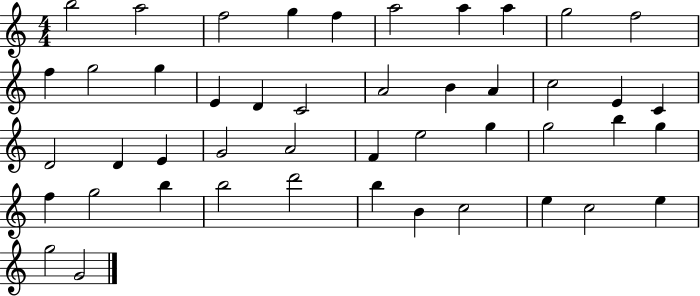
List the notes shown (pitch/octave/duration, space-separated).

B5/h A5/h F5/h G5/q F5/q A5/h A5/q A5/q G5/h F5/h F5/q G5/h G5/q E4/q D4/q C4/h A4/h B4/q A4/q C5/h E4/q C4/q D4/h D4/q E4/q G4/h A4/h F4/q E5/h G5/q G5/h B5/q G5/q F5/q G5/h B5/q B5/h D6/h B5/q B4/q C5/h E5/q C5/h E5/q G5/h G4/h